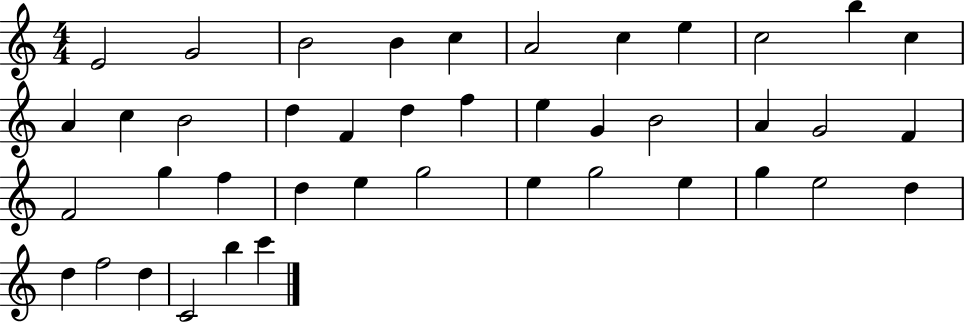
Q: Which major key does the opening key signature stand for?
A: C major